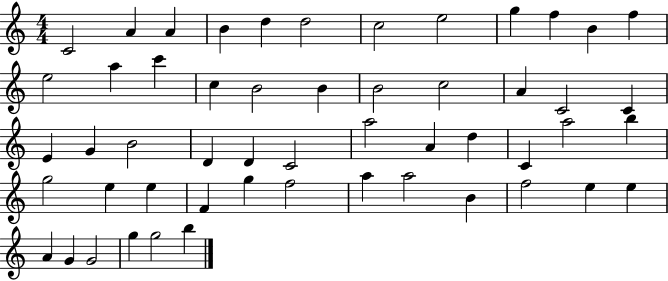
C4/h A4/q A4/q B4/q D5/q D5/h C5/h E5/h G5/q F5/q B4/q F5/q E5/h A5/q C6/q C5/q B4/h B4/q B4/h C5/h A4/q C4/h C4/q E4/q G4/q B4/h D4/q D4/q C4/h A5/h A4/q D5/q C4/q A5/h B5/q G5/h E5/q E5/q F4/q G5/q F5/h A5/q A5/h B4/q F5/h E5/q E5/q A4/q G4/q G4/h G5/q G5/h B5/q